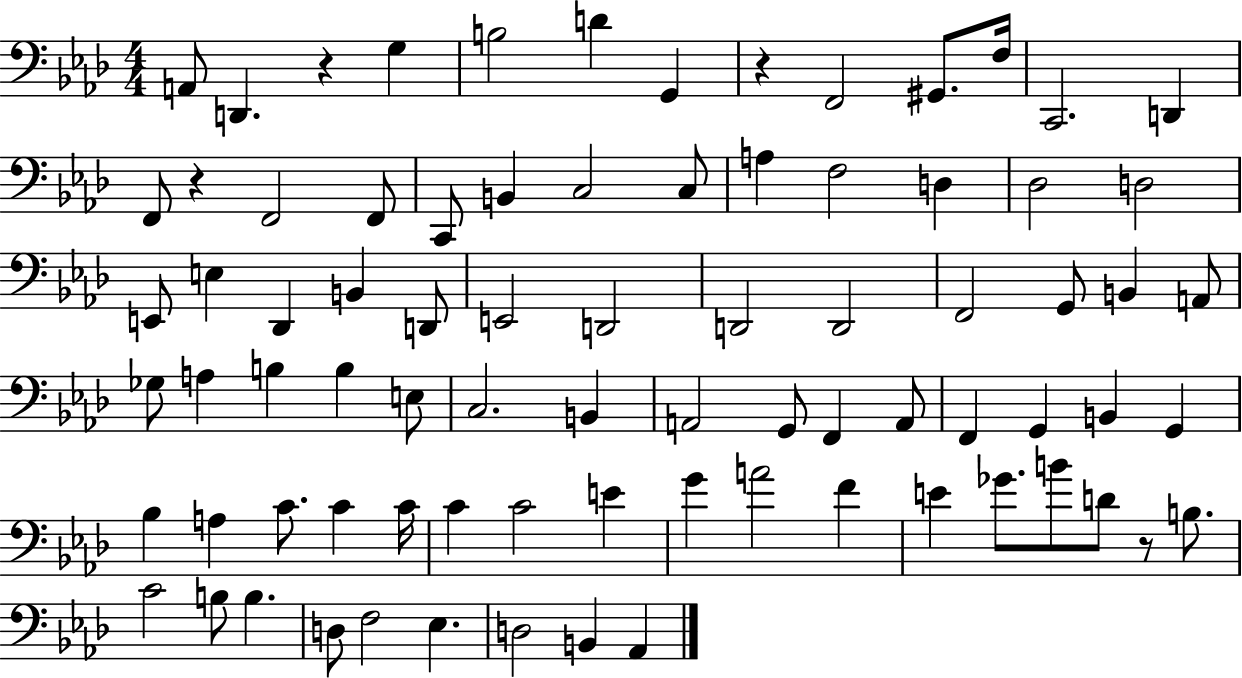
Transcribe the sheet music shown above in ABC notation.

X:1
T:
M:4/4
L:1/8
K:Ab clef=bass
=A,, =D,,3 z2 G,2 | =B,4 =D2 G,,2 | z2 F,,4 ^G,,3/2 F,/2 | C,,6 =D,,2 |
F,, z2 F,,4 F,, | C,, =B,,2 C,4 C, | =A,2 F,4 =D,2 | D,4 =D,4 |
=E,, =E,2 D,,2 =B,,2 =D,, | =E,,4 =D,,4 | =D,,4 =D,,4 | F,,4 G,, =B,,2 =A,, |
_G, =A,2 =B,2 =B,2 =E, | C,6 =B,,2 | =A,,4 G,, F,,2 =A,, | F,,2 G,,2 =B,,2 G,,2 |
B,2 =A,2 C3/2 C2 C/2 | C2 C4 =E2 | G2 =A4 F2 | =E2 _G3/2 =B =D z =B,3/2 |
C4 =B, =B,3 | =D, F,4 E,3 | =D,4 =B,,2 A,,2 |]